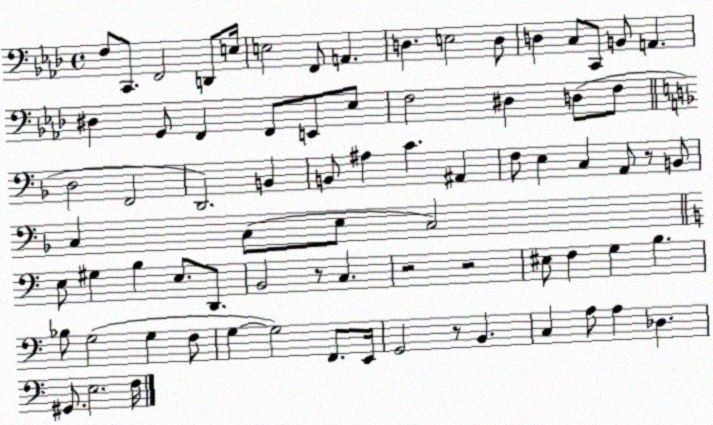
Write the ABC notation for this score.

X:1
T:
M:C
L:1/8
K:Ab clef=bass
F, C,,3/2 F,,4 =D,, =E,/2 | =E,4 F,, =A,,3 | =D,3 =E,4 =D, | =D,2 C, C,, =B,, =A,,3 |
^D,2 G,, F,,2 F,, =E,, _E, | F,4 ^D,2 (=D, F, ||
K:F clef=bass
D,4 F,,4 | D,,6) =B,,2 | =B,, ^A,2 C3 ^A,,2 | F, E,2 C,2 A,, z =B,, |
C,2 (C, E, C,4) ||
K:Am clef=bass
E, ^G,2 B,2 E,3/2 D,,3/2 | B,,4 z C,3 | z4 z4 | ^E, F,2 G,2 B,3 |
_B, (G,4 G,2 F, | G,2- G,4) F,,3/2 E,,/2 | G,,4 z B,,3 | C,2 A, A,2 _D,3 |
^G,,3/2 E,6 F,/2 |]